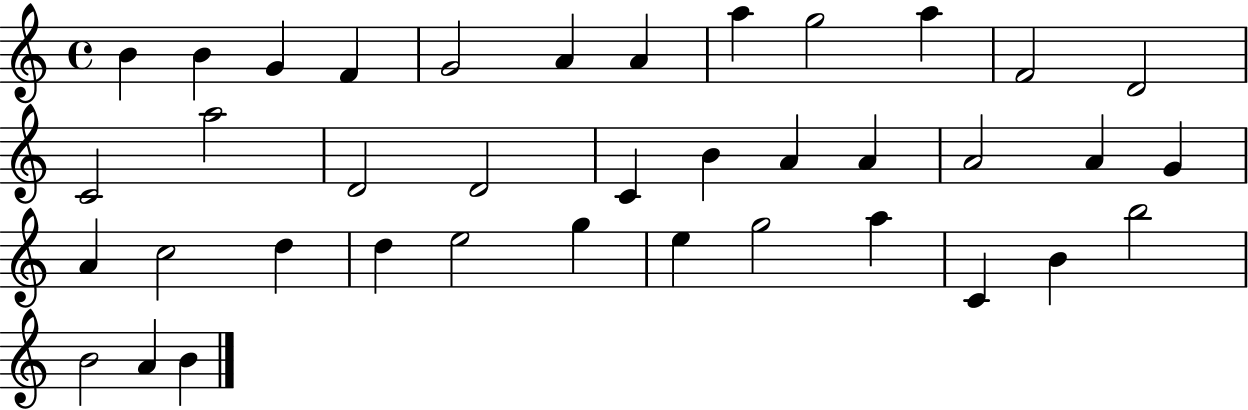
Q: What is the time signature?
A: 4/4